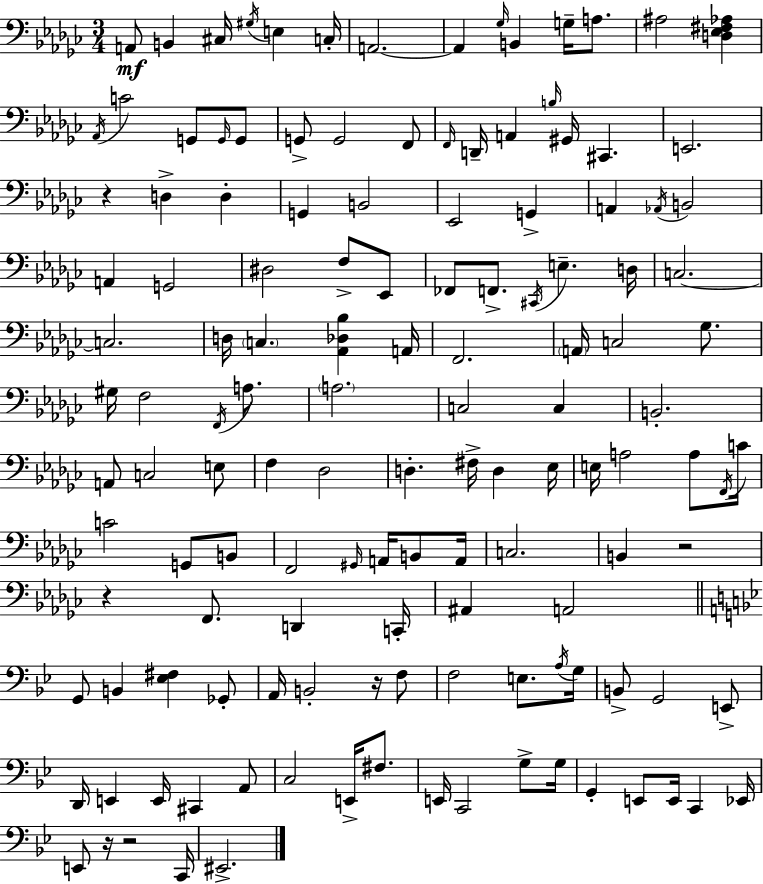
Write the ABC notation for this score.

X:1
T:
M:3/4
L:1/8
K:Ebm clef=bass
!mf!=A,, =B,,2 ^C,/2 {/^G,/2} =E,2 .=C,/2 | =A,,6- | =A,,2 {G,/2} =B,,2 !tenuto!=G,/2 =A,3/2 | ^A,4 [=D,E,^F,_A,]2 |
{/A,,/2} =C4 =G,, {=G,,/2} =G,, | !accent!=G,, =G,,4 F,, | {F,,/2} !tenuto!=D,,/2 =A,,2 {=B,/2} ^G,,/2 ^C,,3 | =E,,6 |
z2 !accent!=D,2 .=D,2 | =G,,2 =B,,4 | E,,4 !accent!=G,,2 | =A,,2 {/_A,,/2} =B,,4 |
=A,,2 =G,,4 | ^D,4 !accent!F, E,, | _F,, !accent!=F,,3/2 {/^C,,/2} !tenuto!=E,3 =D,/2 | =C,6- |
=C,6 | =D,/2 =C,3 [A,,_D,B,]2 =A,,/2 | F,,6 | =A,,/2 =C,4 G,3/2 |
^G,/2 F,4 {/F,,/2} =A,3/2 | =A,6 | =C,4 =C,2 | .=B,,6 |
=A,, =C,4 =E, | F,2 D,4 | .=D,3 !accent!^F,/2 =D,2 E,/2 | =E,/2 =A,4 =A, {/F,,/2} =C/2 |
=C4 =G,, =B,, | F,,4 {^G,,/2} =A,,/2 =B,, =A,,/2 | =C,6 | =B,,2 z4 |
z2 F,,3/2 =D,,2 .=C,,/2 | ^A,,2 =A,,4 ||
K:Bb clef=bass
G,, =B,,2 [E,^F,]2 ._G,, | A,,/2 .=B,,4 z/2 F, | F,4 =E,3/2 {/A,/2} G,/2 | !accent!=B,, G,,4 !accent!=E,, |
D,,/2 =E,,2 =E,,/2 ^C,,2 A,, | C,4 !accent!=E,,/2 ^F,3/2 | =E,,/2 C,,4 !accent!G, G,/2 | .G,,2 =E,, =E,,/2 C,,2 _E,,/2 |
=E,, z/2 z4 C,,/2 | !accent!^E,,6 |]